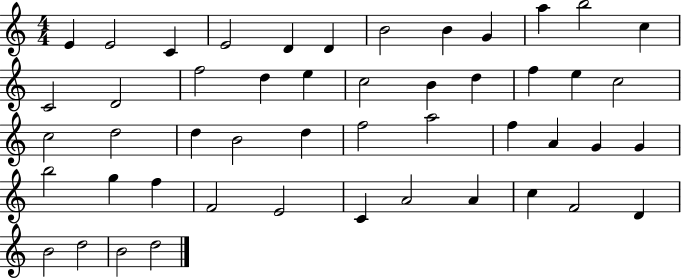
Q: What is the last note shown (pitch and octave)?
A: D5